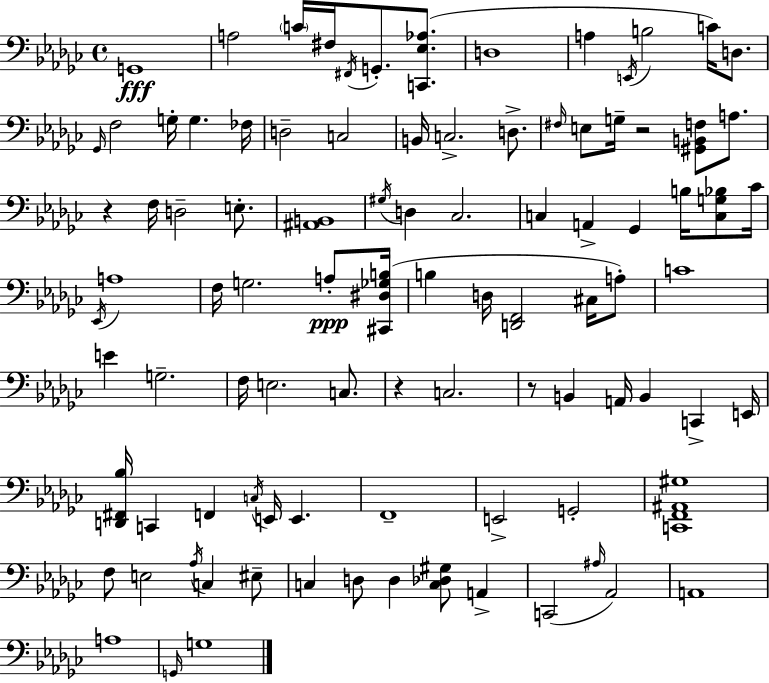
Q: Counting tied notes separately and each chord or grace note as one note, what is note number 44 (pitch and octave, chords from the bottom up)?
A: F3